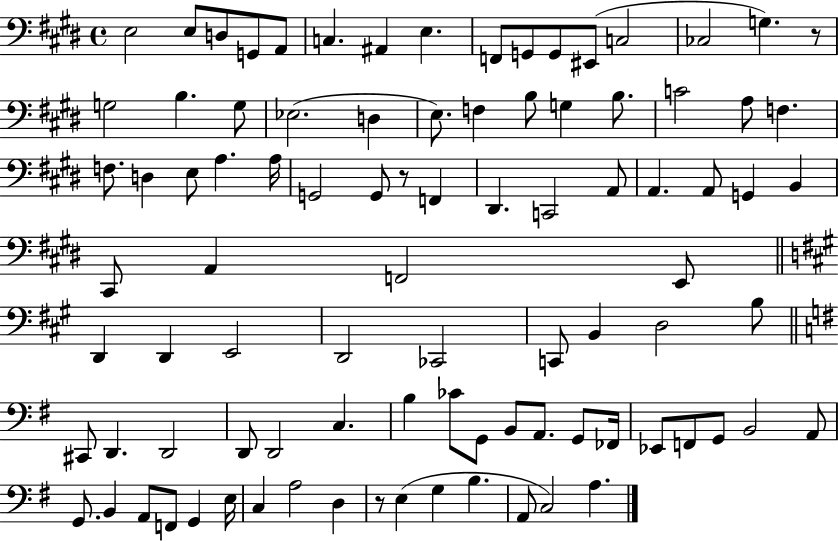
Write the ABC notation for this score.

X:1
T:
M:C
L:1/8
K:E clef=bass
E,4 E, =D, =G,, A,, | =C,3 ^A,,2 E,3 | =F,, =G,, =G,, (^E,, =C,4 | _C,4 =G,3) z |
=G,4 B,3 =G, | (_E,6 =D,2 | E,3/2) =F,2 B, =G,2 B,3/2 | =C4 A, =F,3 |
=F,3/2 =D,2 E, A,3 A,/2 | =G,,4 =G,, z =F,,2 | D,,3 =C,,4 A,, | A,,3 A,, =G,,2 B,,2 |
C,, A,,2 =F,,4 E,, ||
K:A clef=bass
D,,2 D,,2 E,,4 | D,,4 _C,,4 | =C,, B,,2 D,4 B, ||
K:G clef=bass
^C,, D,,3 D,,4 | D,, D,,4 C,3 | B,2 _C G,, B,, A,,3/2 G,, _F,,/2 | _E,, =F,, G,, B,,4 A,, |
G,,3/2 B,,2 A,, =F,, G,,2 E,/2 | C,2 A,4 D,2 | z (E,2 G,2 B,3 | A,, C,4) A,3 |]